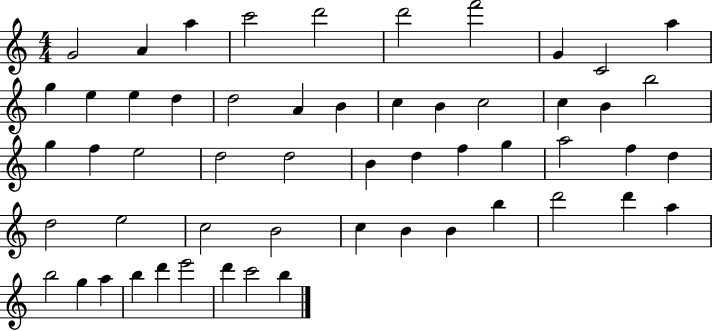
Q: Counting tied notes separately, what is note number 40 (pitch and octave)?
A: C5